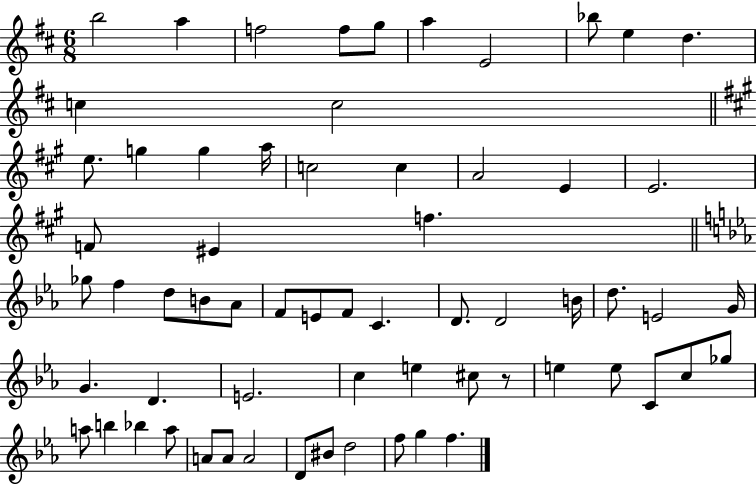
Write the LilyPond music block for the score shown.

{
  \clef treble
  \numericTimeSignature
  \time 6/8
  \key d \major
  b''2 a''4 | f''2 f''8 g''8 | a''4 e'2 | bes''8 e''4 d''4. | \break c''4 c''2 | \bar "||" \break \key a \major e''8. g''4 g''4 a''16 | c''2 c''4 | a'2 e'4 | e'2. | \break f'8 eis'4 f''4. | \bar "||" \break \key ees \major ges''8 f''4 d''8 b'8 aes'8 | f'8 e'8 f'8 c'4. | d'8. d'2 b'16 | d''8. e'2 g'16 | \break g'4. d'4. | e'2. | c''4 e''4 cis''8 r8 | e''4 e''8 c'8 c''8 ges''8 | \break a''8 b''4 bes''4 a''8 | a'8 a'8 a'2 | d'8 bis'8 d''2 | f''8 g''4 f''4. | \break \bar "|."
}